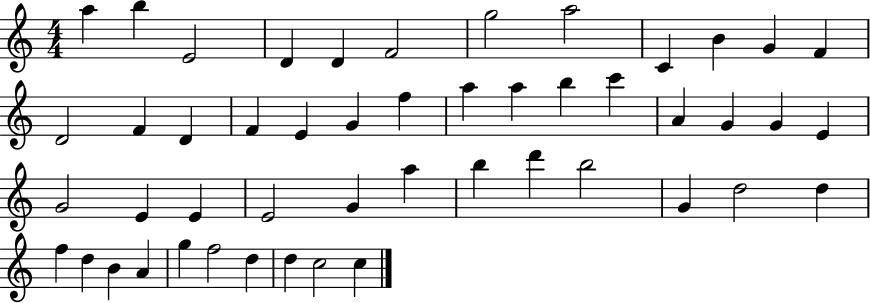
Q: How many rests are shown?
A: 0